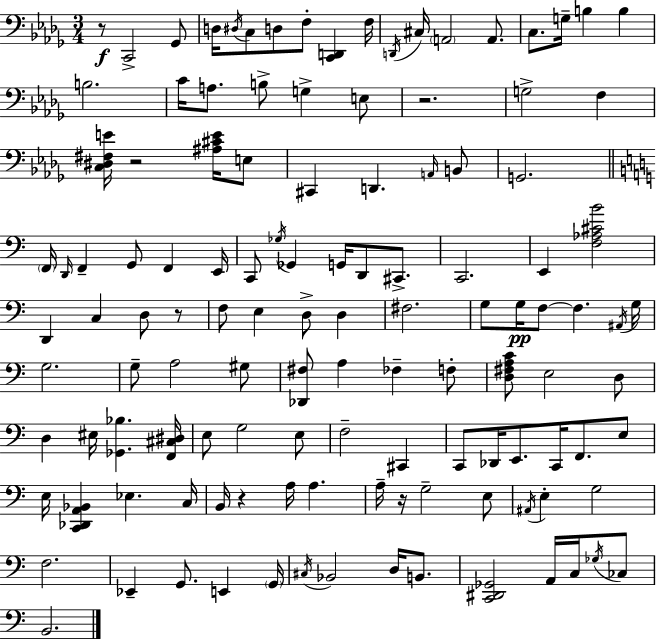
R/e C2/h Gb2/e D3/s {D#3/s} C3/e D3/e F3/e [C2,D2]/q F3/s {D2/s} C#3/s A2/h A2/e. C3/e. G3/s B3/q B3/q B3/h. C4/s A3/e. B3/e G3/q E3/e R/h. G3/h F3/q [C3,D#3,F#3,E4]/s R/h [A#3,C#4,E4]/s E3/e C#2/q D2/q. {A2/s} B2/e G2/h. F2/s {D2/s} F2/q G2/e F2/q E2/s C2/e {Gb3/s} Gb2/q G2/s D2/e C#2/e. C2/h. E2/q [F3,Ab3,C#4,B4]/h D2/q C3/q D3/e R/e F3/e E3/q D3/e D3/q F#3/h. G3/e G3/s F3/e F3/q. {A#2/s} G3/s G3/h. G3/e A3/h G#3/e [Db2,F#3]/e A3/q Fb3/q F3/e [D3,F#3,A3,C4]/e E3/h D3/e D3/q E#3/s [Gb2,Bb3]/q. [F2,C#3,D#3]/s E3/e G3/h E3/e F3/h C#2/q C2/e Db2/s E2/e. C2/s F2/e. E3/e E3/s [C2,Db2,A2,Bb2]/q Eb3/q. C3/s B2/s R/q A3/s A3/q. A3/s R/s G3/h E3/e {A#2/s} E3/q G3/h F3/h. Eb2/q G2/e. E2/q G2/s {C#3/s} Bb2/h D3/s B2/e. [C2,D#2,Gb2]/h A2/s C3/s {Gb3/s} Cb3/e B2/h.